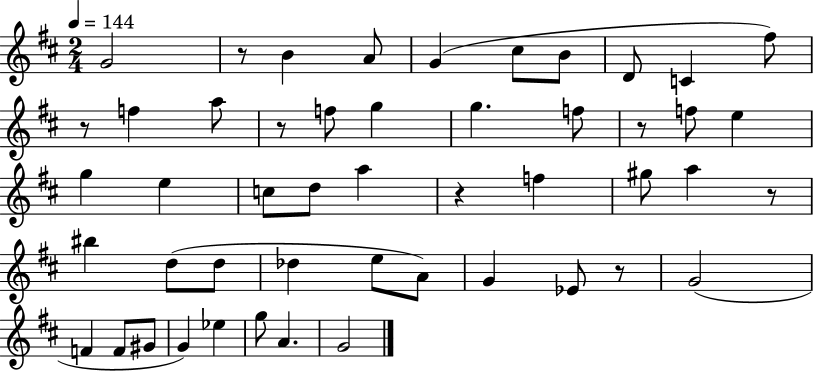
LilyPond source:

{
  \clef treble
  \numericTimeSignature
  \time 2/4
  \key d \major
  \tempo 4 = 144
  g'2 | r8 b'4 a'8 | g'4( cis''8 b'8 | d'8 c'4 fis''8) | \break r8 f''4 a''8 | r8 f''8 g''4 | g''4. f''8 | r8 f''8 e''4 | \break g''4 e''4 | c''8 d''8 a''4 | r4 f''4 | gis''8 a''4 r8 | \break bis''4 d''8( d''8 | des''4 e''8 a'8) | g'4 ees'8 r8 | g'2( | \break f'4 f'8 gis'8 | g'4) ees''4 | g''8 a'4. | g'2 | \break \bar "|."
}